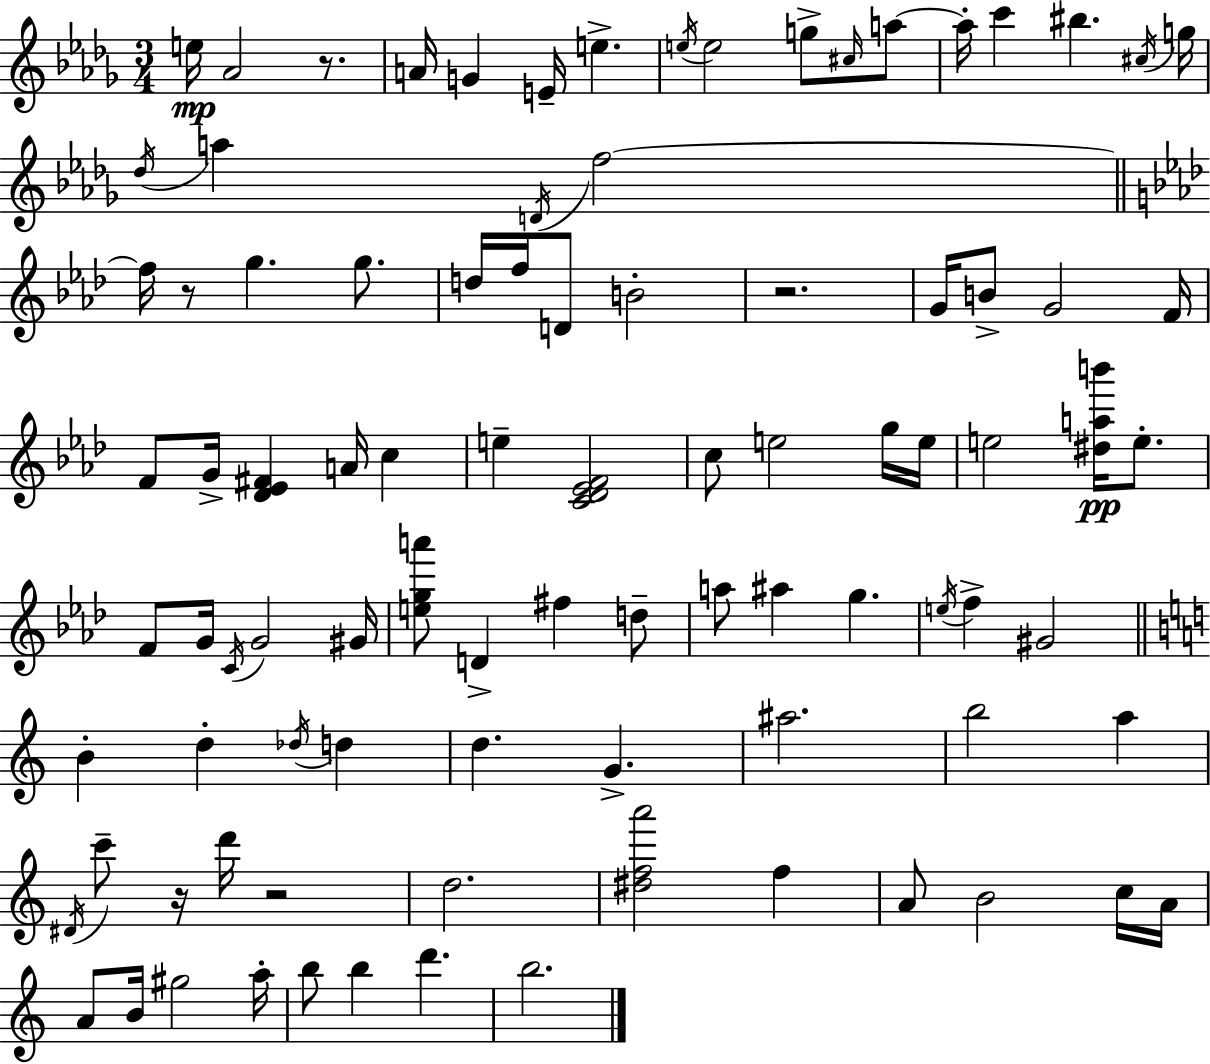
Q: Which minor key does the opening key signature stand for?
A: Bb minor